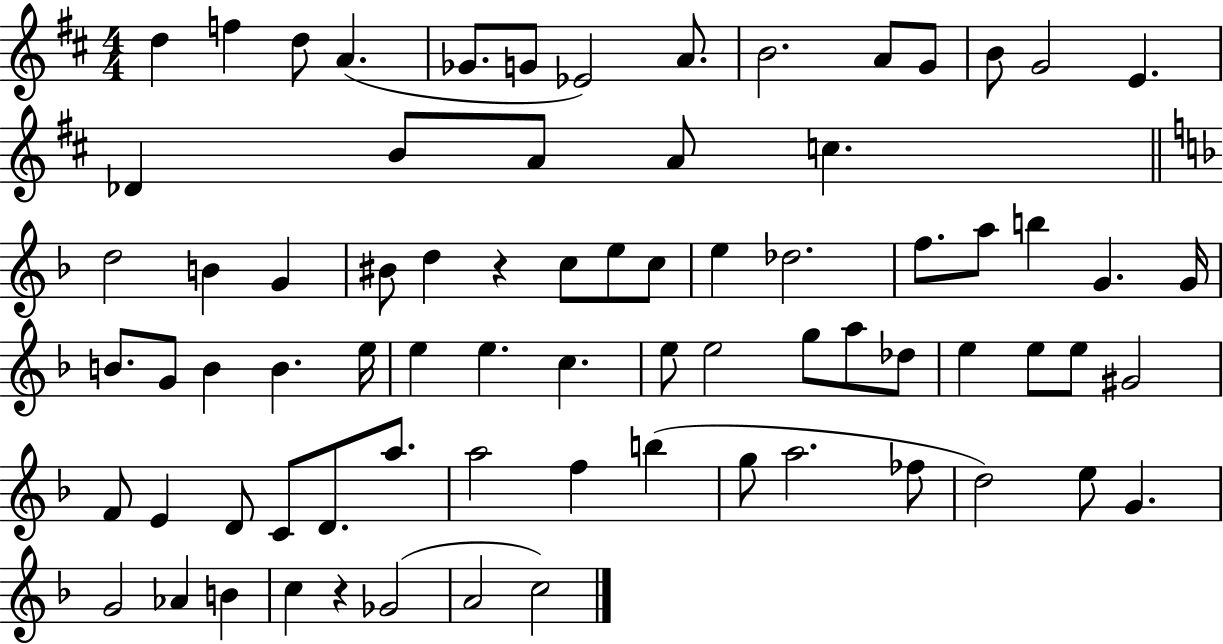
D5/q F5/q D5/e A4/q. Gb4/e. G4/e Eb4/h A4/e. B4/h. A4/e G4/e B4/e G4/h E4/q. Db4/q B4/e A4/e A4/e C5/q. D5/h B4/q G4/q B#4/e D5/q R/q C5/e E5/e C5/e E5/q Db5/h. F5/e. A5/e B5/q G4/q. G4/s B4/e. G4/e B4/q B4/q. E5/s E5/q E5/q. C5/q. E5/e E5/h G5/e A5/e Db5/e E5/q E5/e E5/e G#4/h F4/e E4/q D4/e C4/e D4/e. A5/e. A5/h F5/q B5/q G5/e A5/h. Fb5/e D5/h E5/e G4/q. G4/h Ab4/q B4/q C5/q R/q Gb4/h A4/h C5/h